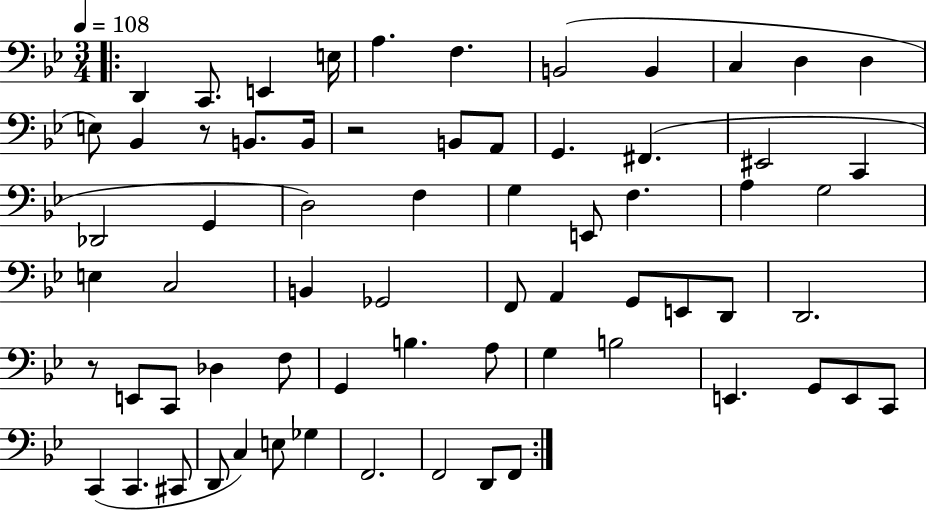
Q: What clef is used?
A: bass